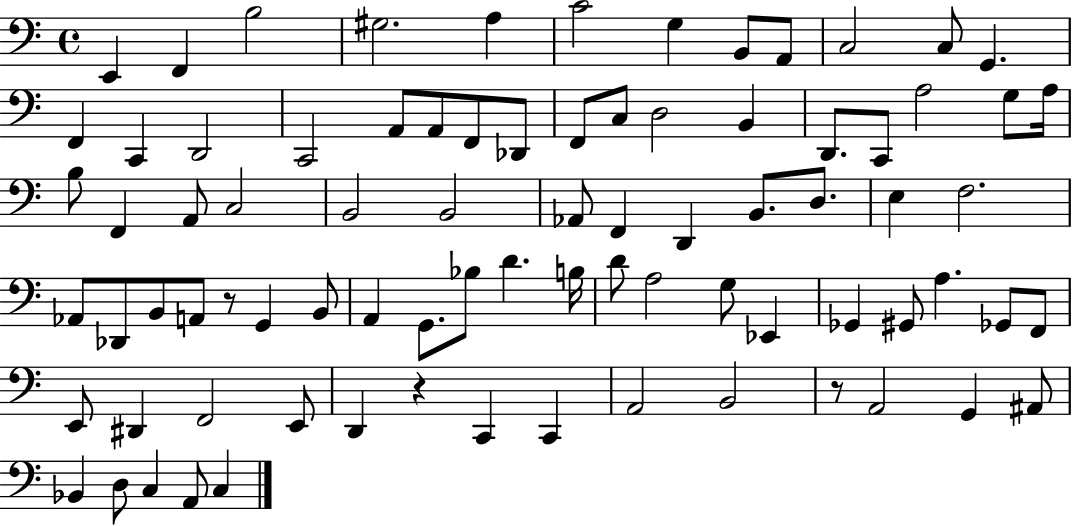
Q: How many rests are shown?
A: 3